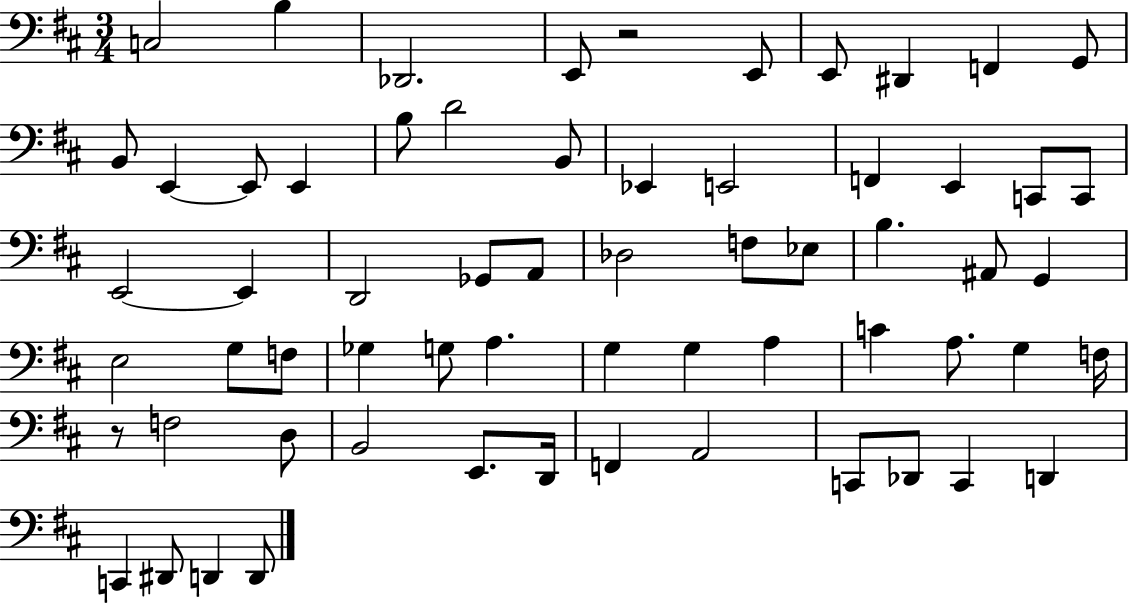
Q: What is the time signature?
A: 3/4